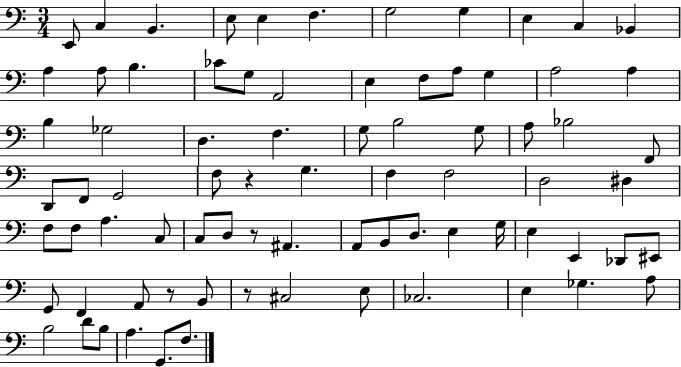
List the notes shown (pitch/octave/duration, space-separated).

E2/e C3/q B2/q. E3/e E3/q F3/q. G3/h G3/q E3/q C3/q Bb2/q A3/q A3/e B3/q. Cb4/e G3/e A2/h E3/q F3/e A3/e G3/q A3/h A3/q B3/q Gb3/h D3/q. F3/q. G3/e B3/h G3/e A3/e Bb3/h F2/e D2/e F2/e G2/h F3/e R/q G3/q. F3/q F3/h D3/h D#3/q F3/e F3/e A3/q. C3/e C3/e D3/e R/e A#2/q. A2/e B2/e D3/e. E3/q G3/s E3/q E2/q Db2/e E#2/e G2/e F2/q A2/e R/e B2/e R/e C#3/h E3/e Cb3/h. E3/q Gb3/q. A3/e B3/h D4/e B3/e A3/q. G2/e. F3/e.